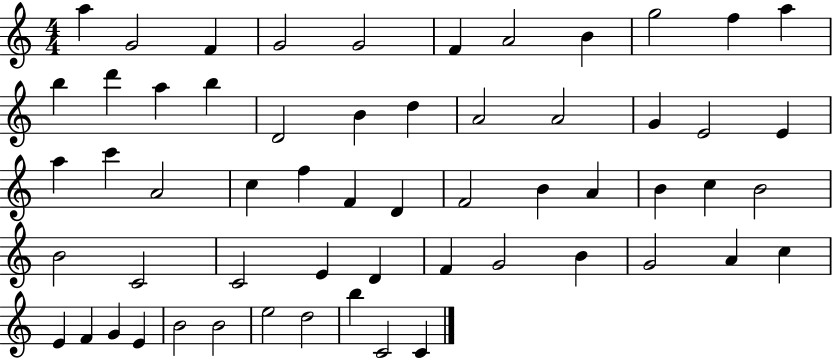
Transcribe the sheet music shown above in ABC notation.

X:1
T:
M:4/4
L:1/8
K:C
a2 G4 F2 | G4 G4 | F2 A4 B2 | g4 f2 a2 |
b2 d'2 a2 b2 | D4 B2 d2 | A4 A4 | G2 E4 E2 |
a2 c'2 A4 | c2 f2 F2 D2 | F4 B2 A2 | B2 c2 B4 |
B4 C4 | C4 E2 D2 | F2 G4 B2 | G4 A2 c2 |
E2 F2 G2 E2 | B4 B4 | e4 d4 | b2 C4 C2 |]